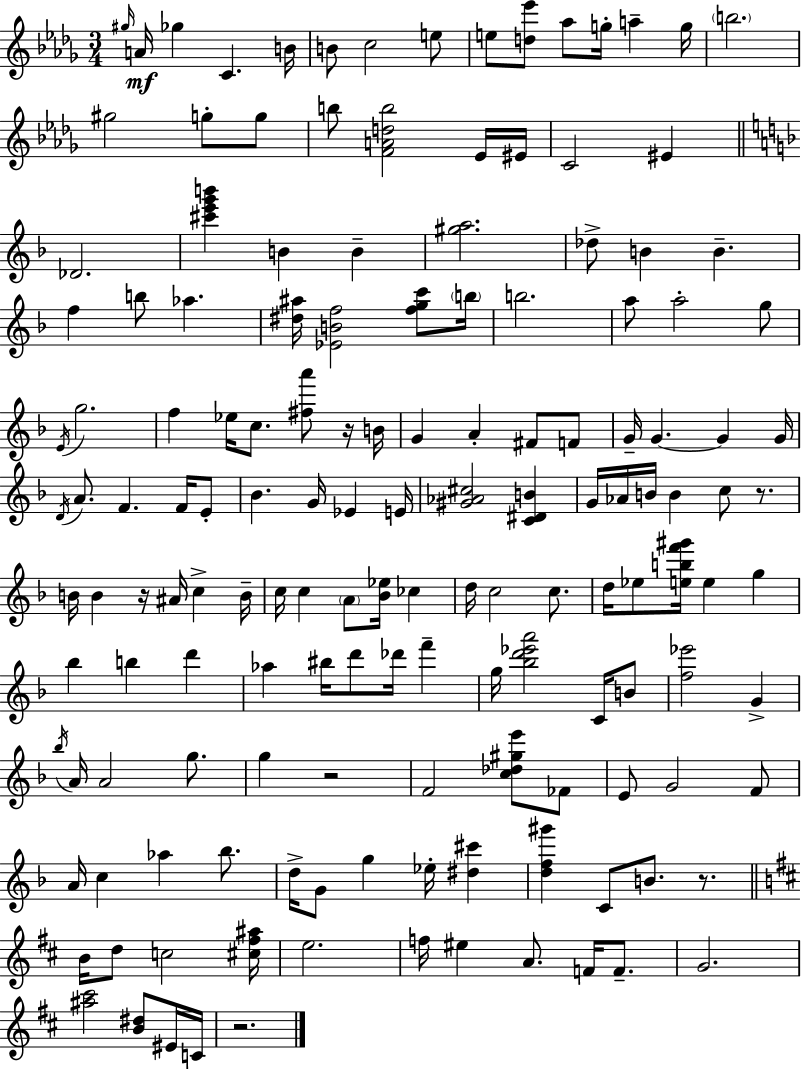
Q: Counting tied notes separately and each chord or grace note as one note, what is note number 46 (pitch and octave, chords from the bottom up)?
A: F5